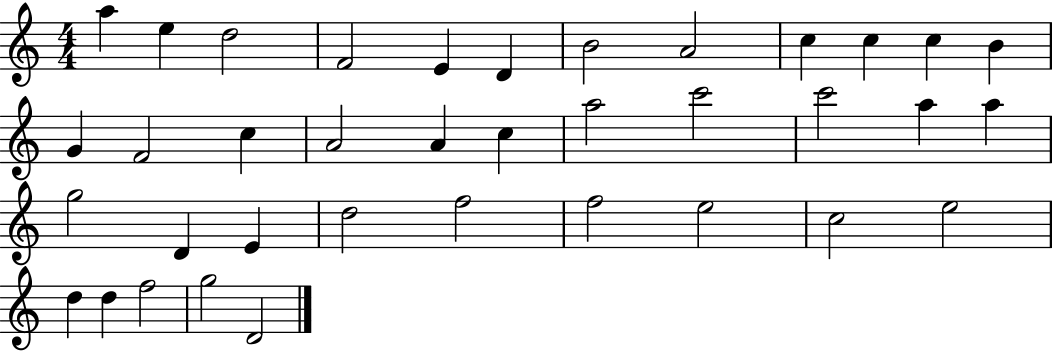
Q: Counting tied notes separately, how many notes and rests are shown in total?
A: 37